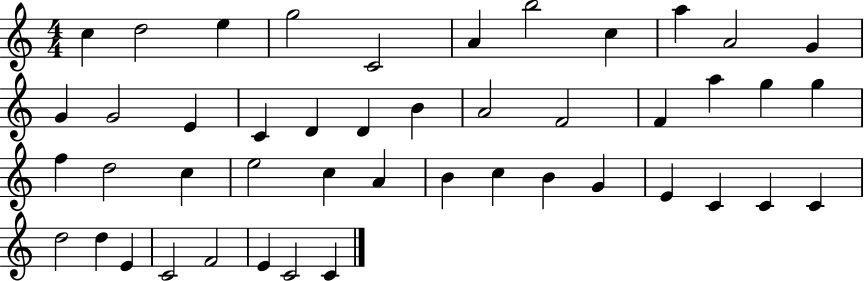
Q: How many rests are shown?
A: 0